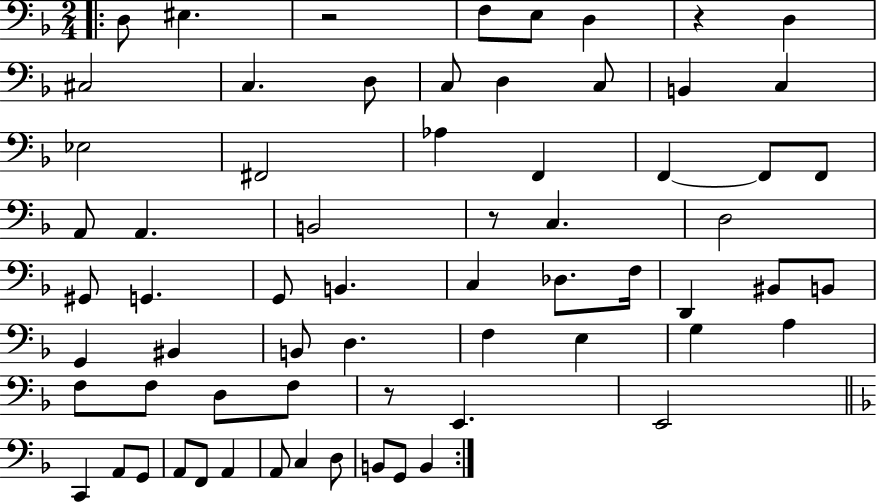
{
  \clef bass
  \numericTimeSignature
  \time 2/4
  \key f \major
  \repeat volta 2 { \bar ".|:" d8 eis4. | r2 | f8 e8 d4 | r4 d4 | \break cis2 | c4. d8 | c8 d4 c8 | b,4 c4 | \break ees2 | fis,2 | aes4 f,4 | f,4~ f,8 f,8 | \break a,8 a,4. | b,2 | r8 c4. | d2 | \break gis,8 g,4. | g,8 b,4. | c4 des8. f16 | d,4 bis,8 b,8 | \break g,4 bis,4 | b,8 d4. | f4 e4 | g4 a4 | \break f8 f8 d8 f8 | r8 e,4. | e,2 | \bar "||" \break \key f \major c,4 a,8 g,8 | a,8 f,8 a,4 | a,8 c4 d8 | b,8 g,8 b,4 | \break }
}